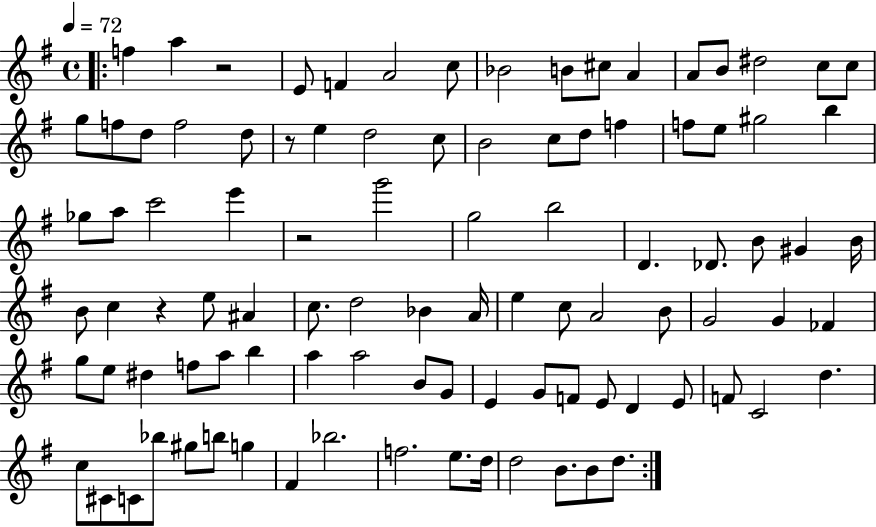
{
  \clef treble
  \time 4/4
  \defaultTimeSignature
  \key g \major
  \tempo 4 = 72
  \repeat volta 2 { \bar ".|:" f''4 a''4 r2 | e'8 f'4 a'2 c''8 | bes'2 b'8 cis''8 a'4 | a'8 b'8 dis''2 c''8 c''8 | \break g''8 f''8 d''8 f''2 d''8 | r8 e''4 d''2 c''8 | b'2 c''8 d''8 f''4 | f''8 e''8 gis''2 b''4 | \break ges''8 a''8 c'''2 e'''4 | r2 g'''2 | g''2 b''2 | d'4. des'8. b'8 gis'4 b'16 | \break b'8 c''4 r4 e''8 ais'4 | c''8. d''2 bes'4 a'16 | e''4 c''8 a'2 b'8 | g'2 g'4 fes'4 | \break g''8 e''8 dis''4 f''8 a''8 b''4 | a''4 a''2 b'8 g'8 | e'4 g'8 f'8 e'8 d'4 e'8 | f'8 c'2 d''4. | \break c''8 cis'8 c'8 bes''8 gis''8 b''8 g''4 | fis'4 bes''2. | f''2. e''8. d''16 | d''2 b'8. b'8 d''8. | \break }
}